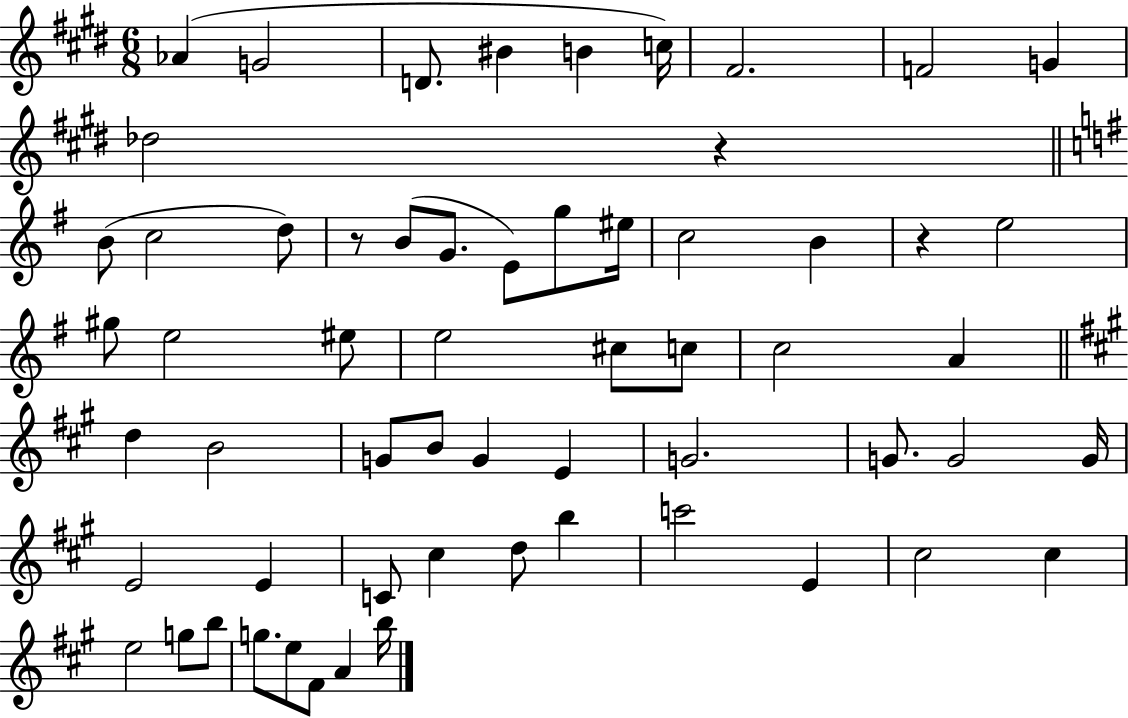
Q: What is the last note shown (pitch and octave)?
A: B5